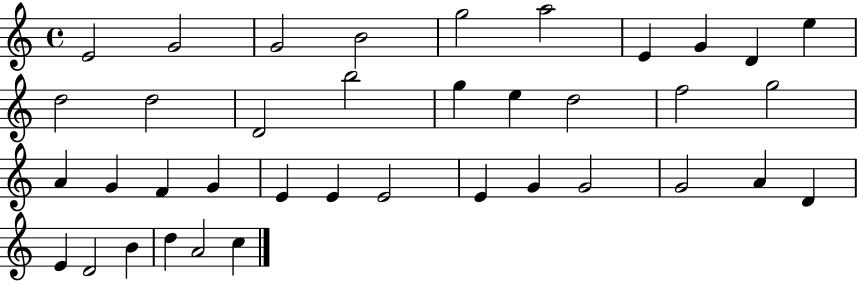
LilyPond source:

{
  \clef treble
  \time 4/4
  \defaultTimeSignature
  \key c \major
  e'2 g'2 | g'2 b'2 | g''2 a''2 | e'4 g'4 d'4 e''4 | \break d''2 d''2 | d'2 b''2 | g''4 e''4 d''2 | f''2 g''2 | \break a'4 g'4 f'4 g'4 | e'4 e'4 e'2 | e'4 g'4 g'2 | g'2 a'4 d'4 | \break e'4 d'2 b'4 | d''4 a'2 c''4 | \bar "|."
}